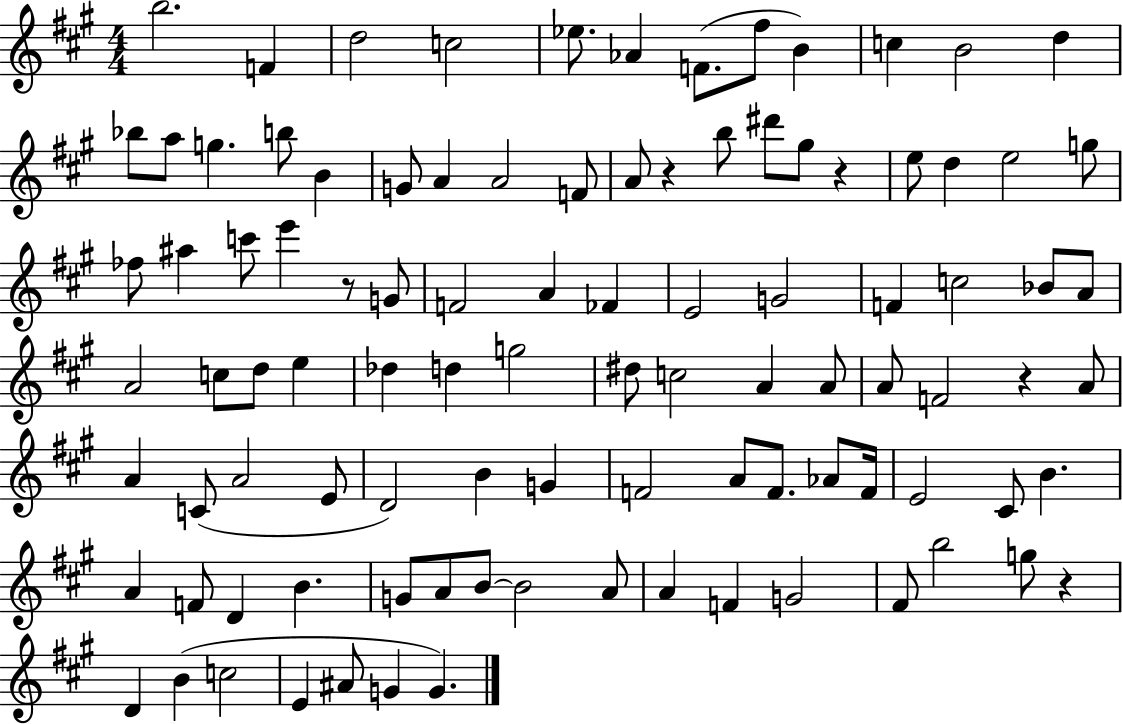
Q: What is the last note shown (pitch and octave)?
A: G4